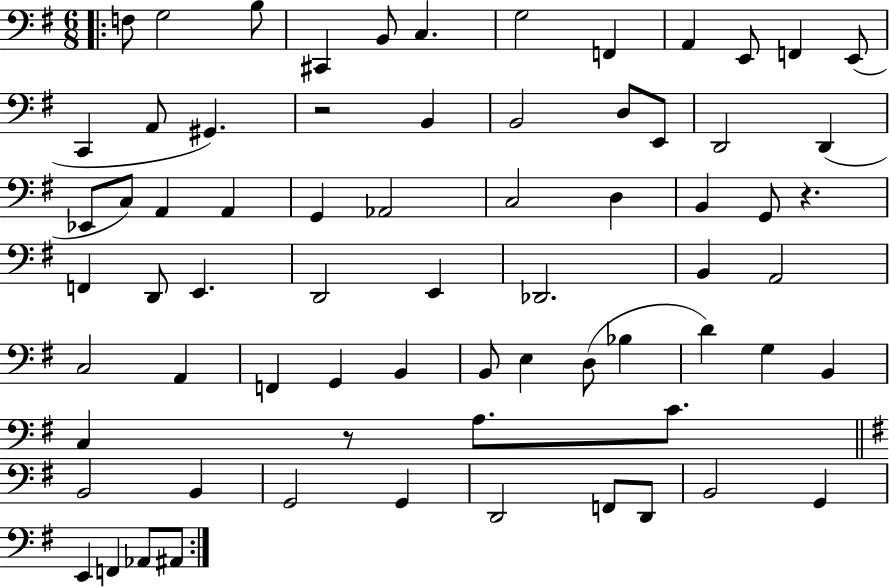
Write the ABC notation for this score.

X:1
T:
M:6/8
L:1/8
K:G clef=bass
|: =F, G,4 B, | ^C,,2 B,, =C,3 | G,4 =F,,2 | A,,2 E,, =F,,2 (E,, |
C,,2 A,, ^G,,3) | z4 B,,2 | B,,4 D, E,, | D,,4 (D,,2 |
_E,, C,) A,,2 A,,2 | G,,2 _A,,4 | C,4 D,2 | B,,2 G,, z3 |
=F,,2 D,, E,,3 | D,,4 E,,2 | _D,,6 | B,,2 A,,4 |
C,4 A,,2 | =F,,2 G,,2 B,,2 | B,, E,2 (D, _B,2 | D2) G,2 B,,2 |
C,2 z A,3/2 C3/2 ||
K:G clef=bass
B,,4 B,,2 | G,,4 G,,2 | D,,4 =F,, D,, | B,,4 G,,2 |
E,,2 =F,,2 _A,, ^A,, :|